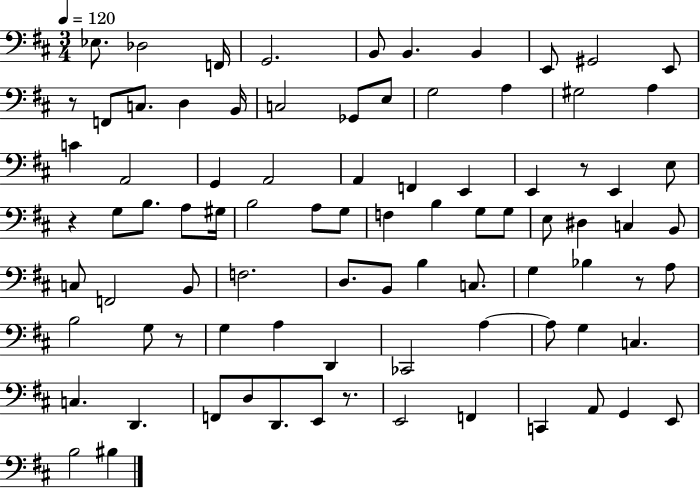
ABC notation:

X:1
T:
M:3/4
L:1/8
Q:1/4=120
K:D clef=bass
_E,3/2 _D,4 =F,,/2 | G,,6 | B,, B,,3 B,,2 | E,, ^G,,4 E,, |
z =F,, =C,3/2 D,2 B,,/2 | =C,4 _G,, E, | G,4 A,2 | ^G,4 A,2 |
=C2 A,,4 | G,,2 A,,4 | A,,2 =F,,2 E,,2 | E,,2 z E,,2 E, |
z2 G, B,3/2 A, ^G,/2 | B,4 A, G, | =F,2 B,2 G, G, | E, ^D,2 =C,2 B,, |
=C, =F,,4 B,, | =F,6 | D,3/2 B,, B,2 =C,3/2 | G,2 _B,2 z A, |
B,4 G, z | G,2 A,2 D,,2 | _C,,4 A,2- | A, G,2 =C,3 |
=C,3 D,,3 | =F,, D, D,,3/2 E,, z3/2 | E,,4 =F,,2 | =C,,2 A,, G,,2 E,, |
B,4 ^B,2 |]